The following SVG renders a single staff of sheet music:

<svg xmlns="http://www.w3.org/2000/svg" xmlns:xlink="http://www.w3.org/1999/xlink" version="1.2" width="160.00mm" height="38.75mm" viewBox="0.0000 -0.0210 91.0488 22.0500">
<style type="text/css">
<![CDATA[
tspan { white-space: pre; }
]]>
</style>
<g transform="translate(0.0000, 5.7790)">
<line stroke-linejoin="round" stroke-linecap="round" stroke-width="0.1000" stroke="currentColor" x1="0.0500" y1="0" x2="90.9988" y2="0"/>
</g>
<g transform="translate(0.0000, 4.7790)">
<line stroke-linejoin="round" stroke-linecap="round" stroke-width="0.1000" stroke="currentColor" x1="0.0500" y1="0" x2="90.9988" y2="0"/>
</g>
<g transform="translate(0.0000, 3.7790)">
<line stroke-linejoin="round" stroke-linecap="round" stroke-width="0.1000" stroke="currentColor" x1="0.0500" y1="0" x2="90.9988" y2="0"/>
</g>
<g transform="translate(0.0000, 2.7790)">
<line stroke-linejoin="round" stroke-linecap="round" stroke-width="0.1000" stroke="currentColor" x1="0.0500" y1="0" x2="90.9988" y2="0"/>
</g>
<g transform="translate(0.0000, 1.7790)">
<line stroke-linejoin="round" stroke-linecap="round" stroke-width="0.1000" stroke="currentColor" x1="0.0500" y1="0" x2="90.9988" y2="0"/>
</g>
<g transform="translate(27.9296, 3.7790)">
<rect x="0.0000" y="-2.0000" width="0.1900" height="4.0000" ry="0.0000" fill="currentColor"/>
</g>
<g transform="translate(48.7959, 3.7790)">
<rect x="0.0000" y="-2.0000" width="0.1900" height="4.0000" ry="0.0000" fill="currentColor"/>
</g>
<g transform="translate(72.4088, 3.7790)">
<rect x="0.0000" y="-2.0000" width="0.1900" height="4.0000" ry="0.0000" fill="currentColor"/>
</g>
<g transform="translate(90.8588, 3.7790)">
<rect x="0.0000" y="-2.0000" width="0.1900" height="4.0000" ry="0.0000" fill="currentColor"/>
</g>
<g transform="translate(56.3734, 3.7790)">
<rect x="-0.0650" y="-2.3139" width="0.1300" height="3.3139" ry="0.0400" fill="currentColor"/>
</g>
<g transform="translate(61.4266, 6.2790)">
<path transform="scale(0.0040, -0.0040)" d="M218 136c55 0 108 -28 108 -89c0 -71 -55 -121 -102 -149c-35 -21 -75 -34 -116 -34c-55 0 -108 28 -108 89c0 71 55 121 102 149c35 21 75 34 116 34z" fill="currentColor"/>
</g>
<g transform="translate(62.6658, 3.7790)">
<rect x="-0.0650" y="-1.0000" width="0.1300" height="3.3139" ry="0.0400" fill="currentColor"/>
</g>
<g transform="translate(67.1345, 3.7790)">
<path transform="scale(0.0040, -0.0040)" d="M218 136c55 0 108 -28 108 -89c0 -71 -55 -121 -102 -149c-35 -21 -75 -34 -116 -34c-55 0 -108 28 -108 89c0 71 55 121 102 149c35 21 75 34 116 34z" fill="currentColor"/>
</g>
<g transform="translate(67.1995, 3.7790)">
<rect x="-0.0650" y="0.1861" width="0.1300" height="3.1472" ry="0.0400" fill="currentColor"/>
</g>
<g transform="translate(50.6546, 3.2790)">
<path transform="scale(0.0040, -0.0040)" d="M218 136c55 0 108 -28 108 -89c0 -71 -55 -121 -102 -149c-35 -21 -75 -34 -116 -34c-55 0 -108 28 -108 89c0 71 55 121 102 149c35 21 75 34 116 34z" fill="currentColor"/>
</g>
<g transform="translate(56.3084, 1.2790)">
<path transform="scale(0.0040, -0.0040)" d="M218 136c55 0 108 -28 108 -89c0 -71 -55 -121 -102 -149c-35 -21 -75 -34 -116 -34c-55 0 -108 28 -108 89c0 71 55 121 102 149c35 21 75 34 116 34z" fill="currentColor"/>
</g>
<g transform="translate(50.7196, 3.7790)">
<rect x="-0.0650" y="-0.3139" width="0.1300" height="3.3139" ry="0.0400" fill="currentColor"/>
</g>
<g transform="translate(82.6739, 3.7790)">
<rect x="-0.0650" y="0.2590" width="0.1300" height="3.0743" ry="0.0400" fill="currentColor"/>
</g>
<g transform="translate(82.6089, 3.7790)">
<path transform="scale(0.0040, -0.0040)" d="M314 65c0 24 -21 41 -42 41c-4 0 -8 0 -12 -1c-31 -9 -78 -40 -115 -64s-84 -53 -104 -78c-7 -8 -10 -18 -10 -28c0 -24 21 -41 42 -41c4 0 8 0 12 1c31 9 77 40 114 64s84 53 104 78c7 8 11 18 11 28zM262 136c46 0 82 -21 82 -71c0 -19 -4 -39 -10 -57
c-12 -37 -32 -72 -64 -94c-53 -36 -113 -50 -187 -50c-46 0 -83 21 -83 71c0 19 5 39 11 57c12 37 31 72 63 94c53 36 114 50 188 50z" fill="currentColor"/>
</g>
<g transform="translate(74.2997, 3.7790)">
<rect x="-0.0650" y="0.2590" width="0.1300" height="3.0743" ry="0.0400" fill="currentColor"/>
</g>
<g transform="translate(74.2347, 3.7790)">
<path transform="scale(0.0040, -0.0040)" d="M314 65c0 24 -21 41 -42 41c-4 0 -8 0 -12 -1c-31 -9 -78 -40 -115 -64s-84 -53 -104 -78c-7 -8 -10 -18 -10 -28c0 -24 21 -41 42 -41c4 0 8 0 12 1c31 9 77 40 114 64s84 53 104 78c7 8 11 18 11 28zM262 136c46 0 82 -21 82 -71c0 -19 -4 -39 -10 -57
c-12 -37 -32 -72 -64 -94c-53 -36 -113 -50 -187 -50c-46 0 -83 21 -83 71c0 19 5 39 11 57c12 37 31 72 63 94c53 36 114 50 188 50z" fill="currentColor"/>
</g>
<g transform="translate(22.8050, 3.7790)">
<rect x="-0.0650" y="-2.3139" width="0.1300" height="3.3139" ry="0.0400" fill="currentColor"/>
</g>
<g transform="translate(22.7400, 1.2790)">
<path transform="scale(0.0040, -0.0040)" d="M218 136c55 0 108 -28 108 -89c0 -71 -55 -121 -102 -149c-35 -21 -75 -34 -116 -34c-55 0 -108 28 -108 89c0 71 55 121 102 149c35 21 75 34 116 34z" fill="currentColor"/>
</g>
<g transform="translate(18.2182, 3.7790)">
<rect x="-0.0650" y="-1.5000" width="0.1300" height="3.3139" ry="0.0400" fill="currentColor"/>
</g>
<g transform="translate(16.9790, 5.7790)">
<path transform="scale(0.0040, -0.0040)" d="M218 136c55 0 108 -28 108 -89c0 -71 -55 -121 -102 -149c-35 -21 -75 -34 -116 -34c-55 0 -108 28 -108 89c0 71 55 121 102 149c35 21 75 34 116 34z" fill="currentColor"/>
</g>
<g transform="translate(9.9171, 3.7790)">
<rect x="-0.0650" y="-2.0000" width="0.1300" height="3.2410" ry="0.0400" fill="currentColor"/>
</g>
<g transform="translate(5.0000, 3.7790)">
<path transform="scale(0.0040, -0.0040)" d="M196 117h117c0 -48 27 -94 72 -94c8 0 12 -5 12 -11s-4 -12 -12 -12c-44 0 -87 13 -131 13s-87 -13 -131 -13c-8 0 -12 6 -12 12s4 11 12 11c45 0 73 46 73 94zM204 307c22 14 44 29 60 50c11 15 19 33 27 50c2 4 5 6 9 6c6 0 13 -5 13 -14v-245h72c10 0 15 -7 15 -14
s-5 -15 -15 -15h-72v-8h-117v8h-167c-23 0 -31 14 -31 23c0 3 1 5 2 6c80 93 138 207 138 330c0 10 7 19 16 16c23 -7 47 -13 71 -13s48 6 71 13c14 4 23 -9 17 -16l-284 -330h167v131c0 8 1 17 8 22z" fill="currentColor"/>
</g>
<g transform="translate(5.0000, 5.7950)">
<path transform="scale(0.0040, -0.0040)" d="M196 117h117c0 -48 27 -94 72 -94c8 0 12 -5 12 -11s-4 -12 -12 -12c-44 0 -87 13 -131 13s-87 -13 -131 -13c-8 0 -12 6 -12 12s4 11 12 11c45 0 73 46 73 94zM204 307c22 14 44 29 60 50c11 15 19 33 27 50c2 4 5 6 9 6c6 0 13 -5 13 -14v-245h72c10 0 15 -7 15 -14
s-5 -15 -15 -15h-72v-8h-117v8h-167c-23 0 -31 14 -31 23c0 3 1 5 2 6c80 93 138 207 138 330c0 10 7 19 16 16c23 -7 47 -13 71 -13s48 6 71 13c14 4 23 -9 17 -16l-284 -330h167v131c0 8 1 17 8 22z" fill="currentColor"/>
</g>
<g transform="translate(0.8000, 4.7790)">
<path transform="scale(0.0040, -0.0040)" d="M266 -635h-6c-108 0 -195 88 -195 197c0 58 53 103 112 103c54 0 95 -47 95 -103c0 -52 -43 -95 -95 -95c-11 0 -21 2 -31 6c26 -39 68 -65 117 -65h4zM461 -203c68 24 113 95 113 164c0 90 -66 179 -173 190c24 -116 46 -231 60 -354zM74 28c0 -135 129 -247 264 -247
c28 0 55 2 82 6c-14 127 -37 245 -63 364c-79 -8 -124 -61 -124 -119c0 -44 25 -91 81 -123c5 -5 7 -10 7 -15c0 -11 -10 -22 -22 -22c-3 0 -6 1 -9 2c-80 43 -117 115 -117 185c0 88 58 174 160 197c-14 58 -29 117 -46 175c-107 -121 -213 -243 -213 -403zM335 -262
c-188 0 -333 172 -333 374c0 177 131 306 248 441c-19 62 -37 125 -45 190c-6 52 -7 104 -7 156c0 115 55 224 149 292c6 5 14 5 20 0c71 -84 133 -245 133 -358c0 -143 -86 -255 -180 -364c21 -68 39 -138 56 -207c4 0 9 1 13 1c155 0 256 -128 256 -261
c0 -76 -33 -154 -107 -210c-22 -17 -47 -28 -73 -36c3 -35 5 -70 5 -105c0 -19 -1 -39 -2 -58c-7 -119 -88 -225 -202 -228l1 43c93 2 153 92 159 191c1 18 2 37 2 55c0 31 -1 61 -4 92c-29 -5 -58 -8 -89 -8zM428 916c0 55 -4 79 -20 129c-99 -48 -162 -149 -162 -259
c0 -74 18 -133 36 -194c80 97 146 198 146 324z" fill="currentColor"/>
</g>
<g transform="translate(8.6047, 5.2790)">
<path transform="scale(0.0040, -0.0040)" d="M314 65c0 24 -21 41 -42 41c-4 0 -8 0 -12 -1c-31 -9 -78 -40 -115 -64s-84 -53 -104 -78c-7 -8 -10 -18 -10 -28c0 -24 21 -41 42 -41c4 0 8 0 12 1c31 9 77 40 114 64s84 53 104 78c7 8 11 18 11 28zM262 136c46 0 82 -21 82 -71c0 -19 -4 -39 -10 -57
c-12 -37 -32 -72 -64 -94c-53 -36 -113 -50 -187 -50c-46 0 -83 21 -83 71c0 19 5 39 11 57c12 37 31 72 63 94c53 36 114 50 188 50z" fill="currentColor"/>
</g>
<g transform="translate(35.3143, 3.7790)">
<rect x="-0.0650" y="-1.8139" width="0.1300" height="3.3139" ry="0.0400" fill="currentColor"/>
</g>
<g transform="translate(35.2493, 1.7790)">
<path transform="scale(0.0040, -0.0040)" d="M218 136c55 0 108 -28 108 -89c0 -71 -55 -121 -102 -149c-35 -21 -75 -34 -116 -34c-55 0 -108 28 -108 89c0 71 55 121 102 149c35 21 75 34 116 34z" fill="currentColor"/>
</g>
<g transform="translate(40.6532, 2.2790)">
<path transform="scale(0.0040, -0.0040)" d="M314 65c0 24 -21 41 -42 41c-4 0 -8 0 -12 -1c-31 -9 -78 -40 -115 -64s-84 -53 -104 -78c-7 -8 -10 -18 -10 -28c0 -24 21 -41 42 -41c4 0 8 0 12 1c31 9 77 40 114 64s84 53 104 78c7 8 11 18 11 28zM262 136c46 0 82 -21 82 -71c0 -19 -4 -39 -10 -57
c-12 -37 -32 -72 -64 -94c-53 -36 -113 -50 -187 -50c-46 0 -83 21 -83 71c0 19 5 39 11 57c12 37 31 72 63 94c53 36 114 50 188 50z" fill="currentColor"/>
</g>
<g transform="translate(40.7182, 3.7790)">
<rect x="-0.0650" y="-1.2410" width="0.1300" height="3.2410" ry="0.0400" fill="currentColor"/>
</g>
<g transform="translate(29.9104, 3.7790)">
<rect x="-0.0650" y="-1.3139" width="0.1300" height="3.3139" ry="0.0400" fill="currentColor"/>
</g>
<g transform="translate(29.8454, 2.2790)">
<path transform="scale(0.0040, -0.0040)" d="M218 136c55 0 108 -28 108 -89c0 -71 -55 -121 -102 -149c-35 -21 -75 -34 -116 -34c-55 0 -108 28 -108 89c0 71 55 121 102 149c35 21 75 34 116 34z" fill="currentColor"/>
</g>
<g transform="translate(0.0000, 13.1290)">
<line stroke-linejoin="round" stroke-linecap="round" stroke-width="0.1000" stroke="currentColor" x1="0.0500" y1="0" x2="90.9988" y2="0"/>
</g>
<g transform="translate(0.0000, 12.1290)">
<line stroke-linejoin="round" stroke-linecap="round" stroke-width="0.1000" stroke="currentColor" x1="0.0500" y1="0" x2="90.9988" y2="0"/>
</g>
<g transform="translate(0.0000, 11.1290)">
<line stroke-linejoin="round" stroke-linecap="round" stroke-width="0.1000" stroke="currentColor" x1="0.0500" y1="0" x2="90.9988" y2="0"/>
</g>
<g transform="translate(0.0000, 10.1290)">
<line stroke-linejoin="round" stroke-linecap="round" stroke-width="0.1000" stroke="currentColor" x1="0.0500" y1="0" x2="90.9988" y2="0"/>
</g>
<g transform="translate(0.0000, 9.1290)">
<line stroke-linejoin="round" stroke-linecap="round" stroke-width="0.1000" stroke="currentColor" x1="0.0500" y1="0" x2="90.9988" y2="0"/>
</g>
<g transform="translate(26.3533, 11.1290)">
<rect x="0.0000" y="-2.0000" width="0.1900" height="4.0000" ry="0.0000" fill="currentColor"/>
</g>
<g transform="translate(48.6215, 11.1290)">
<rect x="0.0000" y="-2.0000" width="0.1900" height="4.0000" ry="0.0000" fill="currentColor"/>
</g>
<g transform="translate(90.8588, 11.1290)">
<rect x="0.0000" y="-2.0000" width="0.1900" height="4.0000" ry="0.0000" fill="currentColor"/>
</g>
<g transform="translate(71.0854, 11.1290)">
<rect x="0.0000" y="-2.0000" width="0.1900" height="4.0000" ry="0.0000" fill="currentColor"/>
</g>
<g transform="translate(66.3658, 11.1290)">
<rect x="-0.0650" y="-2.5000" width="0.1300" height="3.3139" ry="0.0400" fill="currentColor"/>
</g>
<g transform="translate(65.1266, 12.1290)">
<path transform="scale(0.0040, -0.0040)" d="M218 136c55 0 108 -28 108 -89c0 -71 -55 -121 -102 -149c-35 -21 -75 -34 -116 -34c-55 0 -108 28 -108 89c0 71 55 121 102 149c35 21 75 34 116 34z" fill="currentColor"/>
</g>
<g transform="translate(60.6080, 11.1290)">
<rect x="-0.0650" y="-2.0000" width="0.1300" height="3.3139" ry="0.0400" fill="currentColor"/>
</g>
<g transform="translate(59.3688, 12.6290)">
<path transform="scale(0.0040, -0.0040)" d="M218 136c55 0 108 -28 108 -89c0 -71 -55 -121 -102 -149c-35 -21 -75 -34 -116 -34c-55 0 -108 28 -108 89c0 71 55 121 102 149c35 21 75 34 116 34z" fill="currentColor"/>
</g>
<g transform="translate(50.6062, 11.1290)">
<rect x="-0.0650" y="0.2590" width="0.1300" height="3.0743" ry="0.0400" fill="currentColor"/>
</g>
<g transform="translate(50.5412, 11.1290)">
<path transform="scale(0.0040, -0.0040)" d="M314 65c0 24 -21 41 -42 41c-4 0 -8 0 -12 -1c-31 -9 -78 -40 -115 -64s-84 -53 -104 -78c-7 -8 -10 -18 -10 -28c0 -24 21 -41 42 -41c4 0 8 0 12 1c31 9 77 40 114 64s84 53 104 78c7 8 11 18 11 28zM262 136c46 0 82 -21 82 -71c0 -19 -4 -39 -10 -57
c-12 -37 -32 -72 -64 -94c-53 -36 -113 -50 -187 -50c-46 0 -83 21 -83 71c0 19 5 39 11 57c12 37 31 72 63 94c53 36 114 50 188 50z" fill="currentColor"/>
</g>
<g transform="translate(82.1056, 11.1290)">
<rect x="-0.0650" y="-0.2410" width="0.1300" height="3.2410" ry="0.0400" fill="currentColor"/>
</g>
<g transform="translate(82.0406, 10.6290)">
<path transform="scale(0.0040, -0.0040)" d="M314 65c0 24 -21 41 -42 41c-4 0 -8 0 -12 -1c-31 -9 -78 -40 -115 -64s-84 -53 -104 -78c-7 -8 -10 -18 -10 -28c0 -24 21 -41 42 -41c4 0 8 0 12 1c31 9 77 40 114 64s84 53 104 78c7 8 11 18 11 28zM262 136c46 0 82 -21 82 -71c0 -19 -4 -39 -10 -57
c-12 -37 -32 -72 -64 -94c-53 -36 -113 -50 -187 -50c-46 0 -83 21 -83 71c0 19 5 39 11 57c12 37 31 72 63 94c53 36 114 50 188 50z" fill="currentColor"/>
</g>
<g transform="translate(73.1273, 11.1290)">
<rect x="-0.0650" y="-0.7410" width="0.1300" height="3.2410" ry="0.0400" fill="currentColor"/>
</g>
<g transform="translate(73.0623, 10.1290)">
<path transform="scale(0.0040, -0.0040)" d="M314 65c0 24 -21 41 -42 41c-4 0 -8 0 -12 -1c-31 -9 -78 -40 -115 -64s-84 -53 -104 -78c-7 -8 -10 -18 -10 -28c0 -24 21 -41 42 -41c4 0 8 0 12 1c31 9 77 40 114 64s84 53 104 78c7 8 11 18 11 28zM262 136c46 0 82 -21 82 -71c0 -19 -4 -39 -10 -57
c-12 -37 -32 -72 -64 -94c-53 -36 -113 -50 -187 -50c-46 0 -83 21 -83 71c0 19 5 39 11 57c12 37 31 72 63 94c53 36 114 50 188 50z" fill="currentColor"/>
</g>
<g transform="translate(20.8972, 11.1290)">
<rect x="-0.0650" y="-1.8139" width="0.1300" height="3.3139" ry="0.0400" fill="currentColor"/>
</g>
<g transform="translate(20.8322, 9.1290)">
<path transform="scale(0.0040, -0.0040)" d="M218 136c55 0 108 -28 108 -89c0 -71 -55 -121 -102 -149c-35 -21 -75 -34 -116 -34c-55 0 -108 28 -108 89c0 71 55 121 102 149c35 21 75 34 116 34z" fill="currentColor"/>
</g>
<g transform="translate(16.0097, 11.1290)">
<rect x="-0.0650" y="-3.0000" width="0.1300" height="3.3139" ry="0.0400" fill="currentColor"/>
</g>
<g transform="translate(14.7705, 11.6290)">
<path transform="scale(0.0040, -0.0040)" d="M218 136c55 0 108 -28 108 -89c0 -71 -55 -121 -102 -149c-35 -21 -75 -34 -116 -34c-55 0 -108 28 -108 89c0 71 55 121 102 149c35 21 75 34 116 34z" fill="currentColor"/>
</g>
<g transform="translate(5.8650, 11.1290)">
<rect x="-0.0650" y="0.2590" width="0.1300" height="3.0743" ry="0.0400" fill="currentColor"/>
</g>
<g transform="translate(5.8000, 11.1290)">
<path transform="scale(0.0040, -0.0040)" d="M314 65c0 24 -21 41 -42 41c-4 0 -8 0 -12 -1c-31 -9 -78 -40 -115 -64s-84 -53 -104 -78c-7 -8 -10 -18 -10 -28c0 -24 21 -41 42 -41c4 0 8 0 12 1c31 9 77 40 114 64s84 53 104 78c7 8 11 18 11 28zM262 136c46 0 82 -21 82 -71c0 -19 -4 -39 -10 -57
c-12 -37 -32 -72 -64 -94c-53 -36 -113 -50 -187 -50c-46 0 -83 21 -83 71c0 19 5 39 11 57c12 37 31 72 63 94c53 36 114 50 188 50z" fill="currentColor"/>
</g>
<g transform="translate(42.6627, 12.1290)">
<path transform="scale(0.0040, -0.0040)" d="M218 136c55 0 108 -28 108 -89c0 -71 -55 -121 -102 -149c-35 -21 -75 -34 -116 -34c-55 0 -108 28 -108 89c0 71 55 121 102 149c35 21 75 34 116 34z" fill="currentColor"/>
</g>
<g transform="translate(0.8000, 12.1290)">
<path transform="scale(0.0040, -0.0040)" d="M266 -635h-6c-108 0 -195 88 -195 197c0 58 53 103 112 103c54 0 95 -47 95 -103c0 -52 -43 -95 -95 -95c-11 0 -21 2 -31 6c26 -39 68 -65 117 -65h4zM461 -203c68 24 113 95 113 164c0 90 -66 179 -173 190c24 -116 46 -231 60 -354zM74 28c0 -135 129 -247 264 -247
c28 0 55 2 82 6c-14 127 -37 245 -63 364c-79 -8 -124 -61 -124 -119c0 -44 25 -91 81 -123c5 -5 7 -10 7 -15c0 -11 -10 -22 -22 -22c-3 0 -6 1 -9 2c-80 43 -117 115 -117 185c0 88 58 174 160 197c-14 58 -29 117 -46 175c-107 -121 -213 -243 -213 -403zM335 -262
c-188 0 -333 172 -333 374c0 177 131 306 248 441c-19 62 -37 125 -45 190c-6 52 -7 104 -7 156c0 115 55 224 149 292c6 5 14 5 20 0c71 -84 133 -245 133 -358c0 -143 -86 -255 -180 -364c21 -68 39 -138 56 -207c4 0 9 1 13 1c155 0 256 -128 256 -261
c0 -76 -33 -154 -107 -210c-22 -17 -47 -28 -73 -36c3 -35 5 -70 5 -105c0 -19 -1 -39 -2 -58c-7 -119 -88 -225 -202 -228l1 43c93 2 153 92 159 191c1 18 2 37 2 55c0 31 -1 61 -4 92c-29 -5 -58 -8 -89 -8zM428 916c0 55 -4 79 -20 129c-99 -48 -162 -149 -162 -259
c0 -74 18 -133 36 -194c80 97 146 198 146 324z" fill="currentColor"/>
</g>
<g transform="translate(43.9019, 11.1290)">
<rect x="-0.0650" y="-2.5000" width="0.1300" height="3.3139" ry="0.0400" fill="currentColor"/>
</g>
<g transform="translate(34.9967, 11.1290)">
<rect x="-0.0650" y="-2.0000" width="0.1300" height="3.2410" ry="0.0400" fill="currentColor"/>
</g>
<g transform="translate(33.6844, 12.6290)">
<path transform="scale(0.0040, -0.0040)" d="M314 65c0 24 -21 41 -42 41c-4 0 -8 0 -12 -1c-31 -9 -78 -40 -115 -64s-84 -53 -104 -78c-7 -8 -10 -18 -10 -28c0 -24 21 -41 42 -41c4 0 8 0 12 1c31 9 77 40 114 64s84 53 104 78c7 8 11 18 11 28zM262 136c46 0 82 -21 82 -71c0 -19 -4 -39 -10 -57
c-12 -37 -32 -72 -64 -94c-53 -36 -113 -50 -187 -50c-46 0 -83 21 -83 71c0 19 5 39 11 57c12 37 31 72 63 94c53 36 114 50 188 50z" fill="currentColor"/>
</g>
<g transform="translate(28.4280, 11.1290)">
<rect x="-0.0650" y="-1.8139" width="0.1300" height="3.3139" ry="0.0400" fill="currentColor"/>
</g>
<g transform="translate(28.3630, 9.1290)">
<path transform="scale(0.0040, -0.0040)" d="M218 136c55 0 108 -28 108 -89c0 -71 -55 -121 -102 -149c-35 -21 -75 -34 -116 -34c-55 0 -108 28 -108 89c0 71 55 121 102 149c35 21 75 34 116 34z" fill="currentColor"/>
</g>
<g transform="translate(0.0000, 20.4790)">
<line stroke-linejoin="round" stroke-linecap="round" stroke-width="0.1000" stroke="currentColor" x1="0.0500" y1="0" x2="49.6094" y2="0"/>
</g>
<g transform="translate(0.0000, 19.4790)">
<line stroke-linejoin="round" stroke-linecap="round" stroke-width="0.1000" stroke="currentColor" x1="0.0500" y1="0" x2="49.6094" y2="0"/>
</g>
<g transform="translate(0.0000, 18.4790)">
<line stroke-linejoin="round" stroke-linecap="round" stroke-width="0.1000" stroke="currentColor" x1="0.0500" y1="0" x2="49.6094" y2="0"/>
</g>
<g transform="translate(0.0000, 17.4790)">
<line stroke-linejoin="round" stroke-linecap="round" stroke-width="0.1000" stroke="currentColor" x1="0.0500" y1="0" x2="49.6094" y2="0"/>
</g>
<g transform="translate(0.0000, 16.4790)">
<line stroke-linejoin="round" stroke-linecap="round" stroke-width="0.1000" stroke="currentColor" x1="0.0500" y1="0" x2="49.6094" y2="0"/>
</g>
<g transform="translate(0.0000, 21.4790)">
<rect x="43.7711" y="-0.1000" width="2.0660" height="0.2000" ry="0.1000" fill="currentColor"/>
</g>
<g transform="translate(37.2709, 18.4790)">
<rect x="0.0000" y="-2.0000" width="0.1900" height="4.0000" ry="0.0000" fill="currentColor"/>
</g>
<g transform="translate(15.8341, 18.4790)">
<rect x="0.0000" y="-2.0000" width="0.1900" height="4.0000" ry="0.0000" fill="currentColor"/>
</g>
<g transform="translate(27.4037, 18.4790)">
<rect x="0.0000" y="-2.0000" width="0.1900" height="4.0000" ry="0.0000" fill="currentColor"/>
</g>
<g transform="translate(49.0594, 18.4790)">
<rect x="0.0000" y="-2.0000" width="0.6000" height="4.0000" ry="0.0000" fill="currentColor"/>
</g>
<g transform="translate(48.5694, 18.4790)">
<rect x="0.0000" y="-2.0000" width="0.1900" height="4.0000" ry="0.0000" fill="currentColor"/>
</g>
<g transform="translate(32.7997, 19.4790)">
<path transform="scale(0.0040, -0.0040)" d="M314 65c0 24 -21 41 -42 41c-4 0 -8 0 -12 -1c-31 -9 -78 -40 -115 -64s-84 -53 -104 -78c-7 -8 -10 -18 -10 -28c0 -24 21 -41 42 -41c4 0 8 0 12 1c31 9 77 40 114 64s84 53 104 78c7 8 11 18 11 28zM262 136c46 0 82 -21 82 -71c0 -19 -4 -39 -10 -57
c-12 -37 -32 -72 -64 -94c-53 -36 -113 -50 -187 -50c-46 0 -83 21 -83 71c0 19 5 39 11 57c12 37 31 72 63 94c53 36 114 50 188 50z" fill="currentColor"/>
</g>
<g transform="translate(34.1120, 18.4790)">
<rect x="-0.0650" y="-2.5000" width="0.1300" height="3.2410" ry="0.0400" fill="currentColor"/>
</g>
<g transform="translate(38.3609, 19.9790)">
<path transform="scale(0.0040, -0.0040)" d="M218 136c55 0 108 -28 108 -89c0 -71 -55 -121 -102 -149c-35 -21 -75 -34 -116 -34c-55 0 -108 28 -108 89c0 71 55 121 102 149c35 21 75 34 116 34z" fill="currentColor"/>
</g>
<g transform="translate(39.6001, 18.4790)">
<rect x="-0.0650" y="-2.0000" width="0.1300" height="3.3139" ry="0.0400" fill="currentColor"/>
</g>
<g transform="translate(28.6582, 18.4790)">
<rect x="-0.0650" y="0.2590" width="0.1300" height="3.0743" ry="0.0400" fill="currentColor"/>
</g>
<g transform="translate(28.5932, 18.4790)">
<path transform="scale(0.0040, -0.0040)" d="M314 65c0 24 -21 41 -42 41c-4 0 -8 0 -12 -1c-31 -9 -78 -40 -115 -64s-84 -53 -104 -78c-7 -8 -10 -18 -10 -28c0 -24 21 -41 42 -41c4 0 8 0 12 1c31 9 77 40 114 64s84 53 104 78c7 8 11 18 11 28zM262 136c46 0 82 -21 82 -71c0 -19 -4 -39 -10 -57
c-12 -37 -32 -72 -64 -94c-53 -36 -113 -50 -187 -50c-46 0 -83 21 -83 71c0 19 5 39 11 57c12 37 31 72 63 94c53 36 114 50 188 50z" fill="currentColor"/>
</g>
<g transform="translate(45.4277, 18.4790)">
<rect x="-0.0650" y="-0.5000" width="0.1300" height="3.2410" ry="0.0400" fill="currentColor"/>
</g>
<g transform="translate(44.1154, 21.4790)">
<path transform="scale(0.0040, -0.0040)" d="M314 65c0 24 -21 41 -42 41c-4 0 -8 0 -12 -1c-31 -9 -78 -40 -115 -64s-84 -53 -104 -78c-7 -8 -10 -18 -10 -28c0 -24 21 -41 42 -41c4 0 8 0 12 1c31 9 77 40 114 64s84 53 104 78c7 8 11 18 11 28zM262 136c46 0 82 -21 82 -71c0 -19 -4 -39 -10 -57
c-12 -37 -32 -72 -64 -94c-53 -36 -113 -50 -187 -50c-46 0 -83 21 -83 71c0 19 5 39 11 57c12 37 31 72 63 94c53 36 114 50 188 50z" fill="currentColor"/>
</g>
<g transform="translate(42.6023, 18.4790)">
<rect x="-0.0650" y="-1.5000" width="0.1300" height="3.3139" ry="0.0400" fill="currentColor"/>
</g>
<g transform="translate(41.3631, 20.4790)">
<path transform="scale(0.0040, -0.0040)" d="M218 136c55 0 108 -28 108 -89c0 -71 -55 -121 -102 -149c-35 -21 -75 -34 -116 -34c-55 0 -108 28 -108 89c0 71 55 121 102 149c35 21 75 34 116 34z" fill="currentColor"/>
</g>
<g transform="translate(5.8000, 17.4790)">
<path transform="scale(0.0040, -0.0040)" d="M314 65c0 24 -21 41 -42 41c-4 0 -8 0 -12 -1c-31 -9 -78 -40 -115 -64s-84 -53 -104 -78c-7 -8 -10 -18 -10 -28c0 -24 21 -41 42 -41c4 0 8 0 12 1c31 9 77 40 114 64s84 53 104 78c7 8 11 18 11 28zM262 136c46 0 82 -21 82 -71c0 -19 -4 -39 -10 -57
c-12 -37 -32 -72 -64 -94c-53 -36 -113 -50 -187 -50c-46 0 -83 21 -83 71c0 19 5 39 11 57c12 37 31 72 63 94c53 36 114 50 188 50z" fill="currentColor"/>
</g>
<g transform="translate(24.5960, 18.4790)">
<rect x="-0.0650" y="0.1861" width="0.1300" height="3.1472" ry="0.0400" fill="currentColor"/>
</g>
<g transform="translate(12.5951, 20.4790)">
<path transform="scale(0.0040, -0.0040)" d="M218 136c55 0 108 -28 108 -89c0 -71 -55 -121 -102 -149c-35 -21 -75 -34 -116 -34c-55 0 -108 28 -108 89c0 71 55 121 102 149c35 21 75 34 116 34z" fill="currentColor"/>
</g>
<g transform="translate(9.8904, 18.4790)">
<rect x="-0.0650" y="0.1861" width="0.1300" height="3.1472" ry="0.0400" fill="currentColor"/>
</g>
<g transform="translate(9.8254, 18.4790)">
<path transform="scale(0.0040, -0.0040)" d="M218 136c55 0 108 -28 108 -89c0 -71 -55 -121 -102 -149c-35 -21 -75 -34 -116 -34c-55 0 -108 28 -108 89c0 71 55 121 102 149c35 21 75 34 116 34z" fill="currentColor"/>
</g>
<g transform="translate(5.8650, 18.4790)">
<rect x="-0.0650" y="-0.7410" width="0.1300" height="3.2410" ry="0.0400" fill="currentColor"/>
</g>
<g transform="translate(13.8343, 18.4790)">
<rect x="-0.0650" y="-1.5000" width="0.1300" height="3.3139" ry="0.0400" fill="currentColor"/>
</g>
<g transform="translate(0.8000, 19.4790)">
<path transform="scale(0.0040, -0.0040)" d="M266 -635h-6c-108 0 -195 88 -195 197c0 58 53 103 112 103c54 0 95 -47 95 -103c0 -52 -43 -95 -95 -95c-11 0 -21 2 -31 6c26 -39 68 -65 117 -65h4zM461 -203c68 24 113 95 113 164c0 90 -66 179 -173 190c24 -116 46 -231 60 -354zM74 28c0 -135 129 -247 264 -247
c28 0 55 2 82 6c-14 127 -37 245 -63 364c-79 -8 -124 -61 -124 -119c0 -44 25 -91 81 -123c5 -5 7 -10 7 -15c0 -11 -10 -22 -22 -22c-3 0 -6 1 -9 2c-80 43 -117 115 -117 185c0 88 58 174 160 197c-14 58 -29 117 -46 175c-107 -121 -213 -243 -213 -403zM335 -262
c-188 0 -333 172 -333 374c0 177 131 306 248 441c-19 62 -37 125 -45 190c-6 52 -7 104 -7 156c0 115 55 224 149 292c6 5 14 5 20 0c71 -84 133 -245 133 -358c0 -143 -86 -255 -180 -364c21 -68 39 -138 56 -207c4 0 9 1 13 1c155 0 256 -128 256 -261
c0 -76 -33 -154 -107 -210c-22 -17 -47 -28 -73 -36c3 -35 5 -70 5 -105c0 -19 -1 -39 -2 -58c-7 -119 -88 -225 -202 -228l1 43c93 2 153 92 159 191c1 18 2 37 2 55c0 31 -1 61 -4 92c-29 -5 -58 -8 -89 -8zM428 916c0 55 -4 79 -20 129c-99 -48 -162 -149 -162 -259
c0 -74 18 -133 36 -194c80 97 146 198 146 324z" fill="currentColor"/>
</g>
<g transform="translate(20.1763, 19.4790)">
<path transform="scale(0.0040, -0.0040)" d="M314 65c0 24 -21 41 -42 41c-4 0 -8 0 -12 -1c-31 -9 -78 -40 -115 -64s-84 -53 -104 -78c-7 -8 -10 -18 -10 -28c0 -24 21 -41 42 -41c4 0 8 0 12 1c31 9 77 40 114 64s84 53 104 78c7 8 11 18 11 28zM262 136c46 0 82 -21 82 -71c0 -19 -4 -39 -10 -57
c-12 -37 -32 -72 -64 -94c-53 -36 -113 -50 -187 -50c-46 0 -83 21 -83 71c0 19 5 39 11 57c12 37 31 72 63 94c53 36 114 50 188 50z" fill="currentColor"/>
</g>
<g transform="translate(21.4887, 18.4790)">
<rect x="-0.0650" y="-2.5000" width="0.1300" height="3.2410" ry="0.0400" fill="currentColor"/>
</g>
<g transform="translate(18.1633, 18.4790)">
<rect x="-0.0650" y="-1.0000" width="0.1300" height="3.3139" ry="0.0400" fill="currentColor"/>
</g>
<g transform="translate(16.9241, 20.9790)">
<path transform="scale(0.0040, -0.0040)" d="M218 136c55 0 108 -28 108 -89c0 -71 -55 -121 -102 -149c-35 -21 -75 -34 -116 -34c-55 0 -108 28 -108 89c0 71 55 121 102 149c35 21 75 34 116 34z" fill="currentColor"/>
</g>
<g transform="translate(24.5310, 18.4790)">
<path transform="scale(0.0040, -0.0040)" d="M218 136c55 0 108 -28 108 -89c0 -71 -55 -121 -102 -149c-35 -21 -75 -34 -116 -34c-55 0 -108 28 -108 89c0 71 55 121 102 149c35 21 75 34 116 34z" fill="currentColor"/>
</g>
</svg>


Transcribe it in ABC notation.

X:1
T:
M:4/4
L:1/8
K:C
F4 E2 g2 | e2 f2 e4 | c2 g2 D2 B2 | B4 B4 |
B4 A2 f2 | f2 F4 G2 | B4 F2 G2 | d4 c4 |
d4 B2 E2 | D2 G4 B2 | B4 G4 | F2 E2 C4 |]